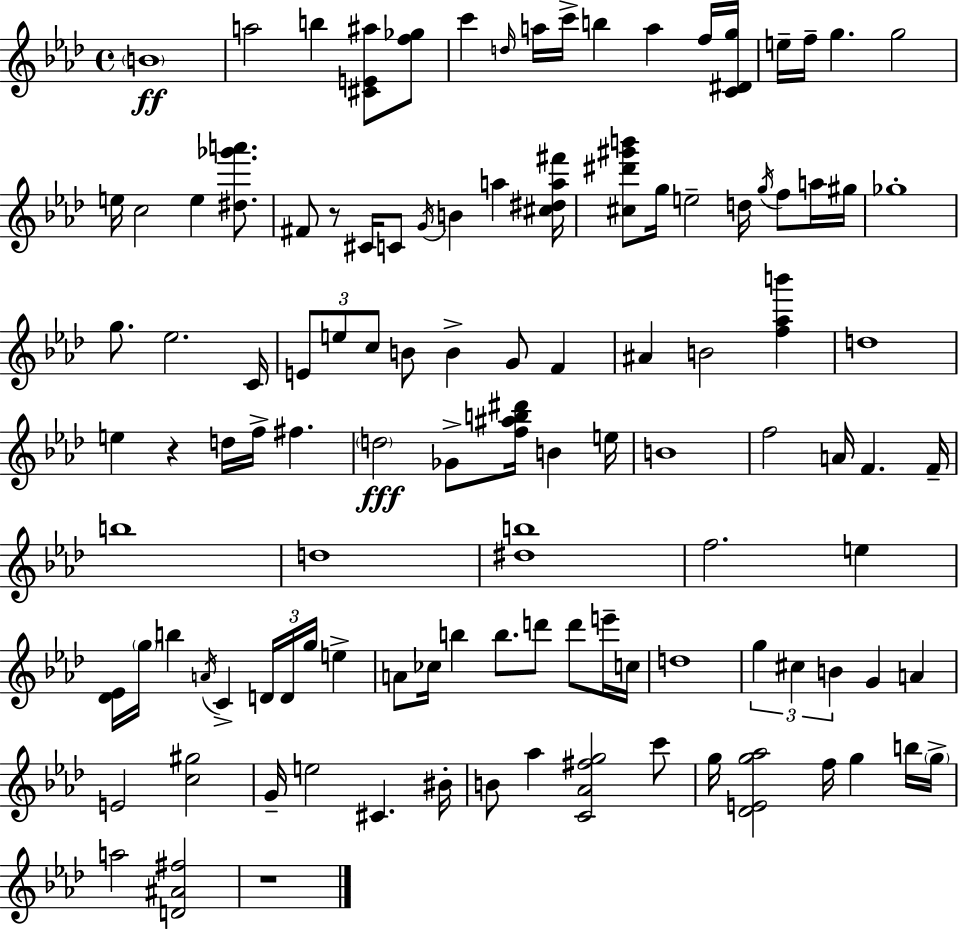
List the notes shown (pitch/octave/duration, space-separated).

B4/w A5/h B5/q [C#4,E4,A#5]/e [F5,Gb5]/e C6/q {D5/s} A5/s C6/s B5/q A5/q F5/s [C4,D#4,G5]/s E5/s F5/s G5/q. G5/h E5/s C5/h E5/q [D#5,Gb6,A6]/e. F#4/e R/e C#4/s C4/e {G4/s} B4/q A5/q [C#5,D#5,A5,F#6]/s [C#5,D#6,G#6,B6]/e G5/s E5/h D5/s {G5/s} F5/e A5/s G#5/s Gb5/w G5/e. Eb5/h. C4/s 3(E4/e E5/e C5/e) B4/e B4/q G4/e F4/q A#4/q B4/h [F5,Ab5,B6]/q D5/w E5/q R/q D5/s F5/s F#5/q. D5/h Gb4/e [F5,A#5,B5,D#6]/s B4/q E5/s B4/w F5/h A4/s F4/q. F4/s B5/w D5/w [D#5,B5]/w F5/h. E5/q [Db4,Eb4]/s G5/s B5/q {A4/s} C4/q 3(D4/s D4/s G5/s) E5/q A4/e Cb5/s B5/q B5/e. D6/e D6/e E6/s C5/s D5/w 3(G5/q C#5/q B4/q) G4/q A4/q E4/h [C5,G#5]/h G4/s E5/h C#4/q. B#4/s B4/e Ab5/q [C4,Ab4,F#5,G5]/h C6/e G5/s [Db4,E4,G5,Ab5]/h F5/s G5/q B5/s G5/s A5/h [D4,A#4,F#5]/h R/w